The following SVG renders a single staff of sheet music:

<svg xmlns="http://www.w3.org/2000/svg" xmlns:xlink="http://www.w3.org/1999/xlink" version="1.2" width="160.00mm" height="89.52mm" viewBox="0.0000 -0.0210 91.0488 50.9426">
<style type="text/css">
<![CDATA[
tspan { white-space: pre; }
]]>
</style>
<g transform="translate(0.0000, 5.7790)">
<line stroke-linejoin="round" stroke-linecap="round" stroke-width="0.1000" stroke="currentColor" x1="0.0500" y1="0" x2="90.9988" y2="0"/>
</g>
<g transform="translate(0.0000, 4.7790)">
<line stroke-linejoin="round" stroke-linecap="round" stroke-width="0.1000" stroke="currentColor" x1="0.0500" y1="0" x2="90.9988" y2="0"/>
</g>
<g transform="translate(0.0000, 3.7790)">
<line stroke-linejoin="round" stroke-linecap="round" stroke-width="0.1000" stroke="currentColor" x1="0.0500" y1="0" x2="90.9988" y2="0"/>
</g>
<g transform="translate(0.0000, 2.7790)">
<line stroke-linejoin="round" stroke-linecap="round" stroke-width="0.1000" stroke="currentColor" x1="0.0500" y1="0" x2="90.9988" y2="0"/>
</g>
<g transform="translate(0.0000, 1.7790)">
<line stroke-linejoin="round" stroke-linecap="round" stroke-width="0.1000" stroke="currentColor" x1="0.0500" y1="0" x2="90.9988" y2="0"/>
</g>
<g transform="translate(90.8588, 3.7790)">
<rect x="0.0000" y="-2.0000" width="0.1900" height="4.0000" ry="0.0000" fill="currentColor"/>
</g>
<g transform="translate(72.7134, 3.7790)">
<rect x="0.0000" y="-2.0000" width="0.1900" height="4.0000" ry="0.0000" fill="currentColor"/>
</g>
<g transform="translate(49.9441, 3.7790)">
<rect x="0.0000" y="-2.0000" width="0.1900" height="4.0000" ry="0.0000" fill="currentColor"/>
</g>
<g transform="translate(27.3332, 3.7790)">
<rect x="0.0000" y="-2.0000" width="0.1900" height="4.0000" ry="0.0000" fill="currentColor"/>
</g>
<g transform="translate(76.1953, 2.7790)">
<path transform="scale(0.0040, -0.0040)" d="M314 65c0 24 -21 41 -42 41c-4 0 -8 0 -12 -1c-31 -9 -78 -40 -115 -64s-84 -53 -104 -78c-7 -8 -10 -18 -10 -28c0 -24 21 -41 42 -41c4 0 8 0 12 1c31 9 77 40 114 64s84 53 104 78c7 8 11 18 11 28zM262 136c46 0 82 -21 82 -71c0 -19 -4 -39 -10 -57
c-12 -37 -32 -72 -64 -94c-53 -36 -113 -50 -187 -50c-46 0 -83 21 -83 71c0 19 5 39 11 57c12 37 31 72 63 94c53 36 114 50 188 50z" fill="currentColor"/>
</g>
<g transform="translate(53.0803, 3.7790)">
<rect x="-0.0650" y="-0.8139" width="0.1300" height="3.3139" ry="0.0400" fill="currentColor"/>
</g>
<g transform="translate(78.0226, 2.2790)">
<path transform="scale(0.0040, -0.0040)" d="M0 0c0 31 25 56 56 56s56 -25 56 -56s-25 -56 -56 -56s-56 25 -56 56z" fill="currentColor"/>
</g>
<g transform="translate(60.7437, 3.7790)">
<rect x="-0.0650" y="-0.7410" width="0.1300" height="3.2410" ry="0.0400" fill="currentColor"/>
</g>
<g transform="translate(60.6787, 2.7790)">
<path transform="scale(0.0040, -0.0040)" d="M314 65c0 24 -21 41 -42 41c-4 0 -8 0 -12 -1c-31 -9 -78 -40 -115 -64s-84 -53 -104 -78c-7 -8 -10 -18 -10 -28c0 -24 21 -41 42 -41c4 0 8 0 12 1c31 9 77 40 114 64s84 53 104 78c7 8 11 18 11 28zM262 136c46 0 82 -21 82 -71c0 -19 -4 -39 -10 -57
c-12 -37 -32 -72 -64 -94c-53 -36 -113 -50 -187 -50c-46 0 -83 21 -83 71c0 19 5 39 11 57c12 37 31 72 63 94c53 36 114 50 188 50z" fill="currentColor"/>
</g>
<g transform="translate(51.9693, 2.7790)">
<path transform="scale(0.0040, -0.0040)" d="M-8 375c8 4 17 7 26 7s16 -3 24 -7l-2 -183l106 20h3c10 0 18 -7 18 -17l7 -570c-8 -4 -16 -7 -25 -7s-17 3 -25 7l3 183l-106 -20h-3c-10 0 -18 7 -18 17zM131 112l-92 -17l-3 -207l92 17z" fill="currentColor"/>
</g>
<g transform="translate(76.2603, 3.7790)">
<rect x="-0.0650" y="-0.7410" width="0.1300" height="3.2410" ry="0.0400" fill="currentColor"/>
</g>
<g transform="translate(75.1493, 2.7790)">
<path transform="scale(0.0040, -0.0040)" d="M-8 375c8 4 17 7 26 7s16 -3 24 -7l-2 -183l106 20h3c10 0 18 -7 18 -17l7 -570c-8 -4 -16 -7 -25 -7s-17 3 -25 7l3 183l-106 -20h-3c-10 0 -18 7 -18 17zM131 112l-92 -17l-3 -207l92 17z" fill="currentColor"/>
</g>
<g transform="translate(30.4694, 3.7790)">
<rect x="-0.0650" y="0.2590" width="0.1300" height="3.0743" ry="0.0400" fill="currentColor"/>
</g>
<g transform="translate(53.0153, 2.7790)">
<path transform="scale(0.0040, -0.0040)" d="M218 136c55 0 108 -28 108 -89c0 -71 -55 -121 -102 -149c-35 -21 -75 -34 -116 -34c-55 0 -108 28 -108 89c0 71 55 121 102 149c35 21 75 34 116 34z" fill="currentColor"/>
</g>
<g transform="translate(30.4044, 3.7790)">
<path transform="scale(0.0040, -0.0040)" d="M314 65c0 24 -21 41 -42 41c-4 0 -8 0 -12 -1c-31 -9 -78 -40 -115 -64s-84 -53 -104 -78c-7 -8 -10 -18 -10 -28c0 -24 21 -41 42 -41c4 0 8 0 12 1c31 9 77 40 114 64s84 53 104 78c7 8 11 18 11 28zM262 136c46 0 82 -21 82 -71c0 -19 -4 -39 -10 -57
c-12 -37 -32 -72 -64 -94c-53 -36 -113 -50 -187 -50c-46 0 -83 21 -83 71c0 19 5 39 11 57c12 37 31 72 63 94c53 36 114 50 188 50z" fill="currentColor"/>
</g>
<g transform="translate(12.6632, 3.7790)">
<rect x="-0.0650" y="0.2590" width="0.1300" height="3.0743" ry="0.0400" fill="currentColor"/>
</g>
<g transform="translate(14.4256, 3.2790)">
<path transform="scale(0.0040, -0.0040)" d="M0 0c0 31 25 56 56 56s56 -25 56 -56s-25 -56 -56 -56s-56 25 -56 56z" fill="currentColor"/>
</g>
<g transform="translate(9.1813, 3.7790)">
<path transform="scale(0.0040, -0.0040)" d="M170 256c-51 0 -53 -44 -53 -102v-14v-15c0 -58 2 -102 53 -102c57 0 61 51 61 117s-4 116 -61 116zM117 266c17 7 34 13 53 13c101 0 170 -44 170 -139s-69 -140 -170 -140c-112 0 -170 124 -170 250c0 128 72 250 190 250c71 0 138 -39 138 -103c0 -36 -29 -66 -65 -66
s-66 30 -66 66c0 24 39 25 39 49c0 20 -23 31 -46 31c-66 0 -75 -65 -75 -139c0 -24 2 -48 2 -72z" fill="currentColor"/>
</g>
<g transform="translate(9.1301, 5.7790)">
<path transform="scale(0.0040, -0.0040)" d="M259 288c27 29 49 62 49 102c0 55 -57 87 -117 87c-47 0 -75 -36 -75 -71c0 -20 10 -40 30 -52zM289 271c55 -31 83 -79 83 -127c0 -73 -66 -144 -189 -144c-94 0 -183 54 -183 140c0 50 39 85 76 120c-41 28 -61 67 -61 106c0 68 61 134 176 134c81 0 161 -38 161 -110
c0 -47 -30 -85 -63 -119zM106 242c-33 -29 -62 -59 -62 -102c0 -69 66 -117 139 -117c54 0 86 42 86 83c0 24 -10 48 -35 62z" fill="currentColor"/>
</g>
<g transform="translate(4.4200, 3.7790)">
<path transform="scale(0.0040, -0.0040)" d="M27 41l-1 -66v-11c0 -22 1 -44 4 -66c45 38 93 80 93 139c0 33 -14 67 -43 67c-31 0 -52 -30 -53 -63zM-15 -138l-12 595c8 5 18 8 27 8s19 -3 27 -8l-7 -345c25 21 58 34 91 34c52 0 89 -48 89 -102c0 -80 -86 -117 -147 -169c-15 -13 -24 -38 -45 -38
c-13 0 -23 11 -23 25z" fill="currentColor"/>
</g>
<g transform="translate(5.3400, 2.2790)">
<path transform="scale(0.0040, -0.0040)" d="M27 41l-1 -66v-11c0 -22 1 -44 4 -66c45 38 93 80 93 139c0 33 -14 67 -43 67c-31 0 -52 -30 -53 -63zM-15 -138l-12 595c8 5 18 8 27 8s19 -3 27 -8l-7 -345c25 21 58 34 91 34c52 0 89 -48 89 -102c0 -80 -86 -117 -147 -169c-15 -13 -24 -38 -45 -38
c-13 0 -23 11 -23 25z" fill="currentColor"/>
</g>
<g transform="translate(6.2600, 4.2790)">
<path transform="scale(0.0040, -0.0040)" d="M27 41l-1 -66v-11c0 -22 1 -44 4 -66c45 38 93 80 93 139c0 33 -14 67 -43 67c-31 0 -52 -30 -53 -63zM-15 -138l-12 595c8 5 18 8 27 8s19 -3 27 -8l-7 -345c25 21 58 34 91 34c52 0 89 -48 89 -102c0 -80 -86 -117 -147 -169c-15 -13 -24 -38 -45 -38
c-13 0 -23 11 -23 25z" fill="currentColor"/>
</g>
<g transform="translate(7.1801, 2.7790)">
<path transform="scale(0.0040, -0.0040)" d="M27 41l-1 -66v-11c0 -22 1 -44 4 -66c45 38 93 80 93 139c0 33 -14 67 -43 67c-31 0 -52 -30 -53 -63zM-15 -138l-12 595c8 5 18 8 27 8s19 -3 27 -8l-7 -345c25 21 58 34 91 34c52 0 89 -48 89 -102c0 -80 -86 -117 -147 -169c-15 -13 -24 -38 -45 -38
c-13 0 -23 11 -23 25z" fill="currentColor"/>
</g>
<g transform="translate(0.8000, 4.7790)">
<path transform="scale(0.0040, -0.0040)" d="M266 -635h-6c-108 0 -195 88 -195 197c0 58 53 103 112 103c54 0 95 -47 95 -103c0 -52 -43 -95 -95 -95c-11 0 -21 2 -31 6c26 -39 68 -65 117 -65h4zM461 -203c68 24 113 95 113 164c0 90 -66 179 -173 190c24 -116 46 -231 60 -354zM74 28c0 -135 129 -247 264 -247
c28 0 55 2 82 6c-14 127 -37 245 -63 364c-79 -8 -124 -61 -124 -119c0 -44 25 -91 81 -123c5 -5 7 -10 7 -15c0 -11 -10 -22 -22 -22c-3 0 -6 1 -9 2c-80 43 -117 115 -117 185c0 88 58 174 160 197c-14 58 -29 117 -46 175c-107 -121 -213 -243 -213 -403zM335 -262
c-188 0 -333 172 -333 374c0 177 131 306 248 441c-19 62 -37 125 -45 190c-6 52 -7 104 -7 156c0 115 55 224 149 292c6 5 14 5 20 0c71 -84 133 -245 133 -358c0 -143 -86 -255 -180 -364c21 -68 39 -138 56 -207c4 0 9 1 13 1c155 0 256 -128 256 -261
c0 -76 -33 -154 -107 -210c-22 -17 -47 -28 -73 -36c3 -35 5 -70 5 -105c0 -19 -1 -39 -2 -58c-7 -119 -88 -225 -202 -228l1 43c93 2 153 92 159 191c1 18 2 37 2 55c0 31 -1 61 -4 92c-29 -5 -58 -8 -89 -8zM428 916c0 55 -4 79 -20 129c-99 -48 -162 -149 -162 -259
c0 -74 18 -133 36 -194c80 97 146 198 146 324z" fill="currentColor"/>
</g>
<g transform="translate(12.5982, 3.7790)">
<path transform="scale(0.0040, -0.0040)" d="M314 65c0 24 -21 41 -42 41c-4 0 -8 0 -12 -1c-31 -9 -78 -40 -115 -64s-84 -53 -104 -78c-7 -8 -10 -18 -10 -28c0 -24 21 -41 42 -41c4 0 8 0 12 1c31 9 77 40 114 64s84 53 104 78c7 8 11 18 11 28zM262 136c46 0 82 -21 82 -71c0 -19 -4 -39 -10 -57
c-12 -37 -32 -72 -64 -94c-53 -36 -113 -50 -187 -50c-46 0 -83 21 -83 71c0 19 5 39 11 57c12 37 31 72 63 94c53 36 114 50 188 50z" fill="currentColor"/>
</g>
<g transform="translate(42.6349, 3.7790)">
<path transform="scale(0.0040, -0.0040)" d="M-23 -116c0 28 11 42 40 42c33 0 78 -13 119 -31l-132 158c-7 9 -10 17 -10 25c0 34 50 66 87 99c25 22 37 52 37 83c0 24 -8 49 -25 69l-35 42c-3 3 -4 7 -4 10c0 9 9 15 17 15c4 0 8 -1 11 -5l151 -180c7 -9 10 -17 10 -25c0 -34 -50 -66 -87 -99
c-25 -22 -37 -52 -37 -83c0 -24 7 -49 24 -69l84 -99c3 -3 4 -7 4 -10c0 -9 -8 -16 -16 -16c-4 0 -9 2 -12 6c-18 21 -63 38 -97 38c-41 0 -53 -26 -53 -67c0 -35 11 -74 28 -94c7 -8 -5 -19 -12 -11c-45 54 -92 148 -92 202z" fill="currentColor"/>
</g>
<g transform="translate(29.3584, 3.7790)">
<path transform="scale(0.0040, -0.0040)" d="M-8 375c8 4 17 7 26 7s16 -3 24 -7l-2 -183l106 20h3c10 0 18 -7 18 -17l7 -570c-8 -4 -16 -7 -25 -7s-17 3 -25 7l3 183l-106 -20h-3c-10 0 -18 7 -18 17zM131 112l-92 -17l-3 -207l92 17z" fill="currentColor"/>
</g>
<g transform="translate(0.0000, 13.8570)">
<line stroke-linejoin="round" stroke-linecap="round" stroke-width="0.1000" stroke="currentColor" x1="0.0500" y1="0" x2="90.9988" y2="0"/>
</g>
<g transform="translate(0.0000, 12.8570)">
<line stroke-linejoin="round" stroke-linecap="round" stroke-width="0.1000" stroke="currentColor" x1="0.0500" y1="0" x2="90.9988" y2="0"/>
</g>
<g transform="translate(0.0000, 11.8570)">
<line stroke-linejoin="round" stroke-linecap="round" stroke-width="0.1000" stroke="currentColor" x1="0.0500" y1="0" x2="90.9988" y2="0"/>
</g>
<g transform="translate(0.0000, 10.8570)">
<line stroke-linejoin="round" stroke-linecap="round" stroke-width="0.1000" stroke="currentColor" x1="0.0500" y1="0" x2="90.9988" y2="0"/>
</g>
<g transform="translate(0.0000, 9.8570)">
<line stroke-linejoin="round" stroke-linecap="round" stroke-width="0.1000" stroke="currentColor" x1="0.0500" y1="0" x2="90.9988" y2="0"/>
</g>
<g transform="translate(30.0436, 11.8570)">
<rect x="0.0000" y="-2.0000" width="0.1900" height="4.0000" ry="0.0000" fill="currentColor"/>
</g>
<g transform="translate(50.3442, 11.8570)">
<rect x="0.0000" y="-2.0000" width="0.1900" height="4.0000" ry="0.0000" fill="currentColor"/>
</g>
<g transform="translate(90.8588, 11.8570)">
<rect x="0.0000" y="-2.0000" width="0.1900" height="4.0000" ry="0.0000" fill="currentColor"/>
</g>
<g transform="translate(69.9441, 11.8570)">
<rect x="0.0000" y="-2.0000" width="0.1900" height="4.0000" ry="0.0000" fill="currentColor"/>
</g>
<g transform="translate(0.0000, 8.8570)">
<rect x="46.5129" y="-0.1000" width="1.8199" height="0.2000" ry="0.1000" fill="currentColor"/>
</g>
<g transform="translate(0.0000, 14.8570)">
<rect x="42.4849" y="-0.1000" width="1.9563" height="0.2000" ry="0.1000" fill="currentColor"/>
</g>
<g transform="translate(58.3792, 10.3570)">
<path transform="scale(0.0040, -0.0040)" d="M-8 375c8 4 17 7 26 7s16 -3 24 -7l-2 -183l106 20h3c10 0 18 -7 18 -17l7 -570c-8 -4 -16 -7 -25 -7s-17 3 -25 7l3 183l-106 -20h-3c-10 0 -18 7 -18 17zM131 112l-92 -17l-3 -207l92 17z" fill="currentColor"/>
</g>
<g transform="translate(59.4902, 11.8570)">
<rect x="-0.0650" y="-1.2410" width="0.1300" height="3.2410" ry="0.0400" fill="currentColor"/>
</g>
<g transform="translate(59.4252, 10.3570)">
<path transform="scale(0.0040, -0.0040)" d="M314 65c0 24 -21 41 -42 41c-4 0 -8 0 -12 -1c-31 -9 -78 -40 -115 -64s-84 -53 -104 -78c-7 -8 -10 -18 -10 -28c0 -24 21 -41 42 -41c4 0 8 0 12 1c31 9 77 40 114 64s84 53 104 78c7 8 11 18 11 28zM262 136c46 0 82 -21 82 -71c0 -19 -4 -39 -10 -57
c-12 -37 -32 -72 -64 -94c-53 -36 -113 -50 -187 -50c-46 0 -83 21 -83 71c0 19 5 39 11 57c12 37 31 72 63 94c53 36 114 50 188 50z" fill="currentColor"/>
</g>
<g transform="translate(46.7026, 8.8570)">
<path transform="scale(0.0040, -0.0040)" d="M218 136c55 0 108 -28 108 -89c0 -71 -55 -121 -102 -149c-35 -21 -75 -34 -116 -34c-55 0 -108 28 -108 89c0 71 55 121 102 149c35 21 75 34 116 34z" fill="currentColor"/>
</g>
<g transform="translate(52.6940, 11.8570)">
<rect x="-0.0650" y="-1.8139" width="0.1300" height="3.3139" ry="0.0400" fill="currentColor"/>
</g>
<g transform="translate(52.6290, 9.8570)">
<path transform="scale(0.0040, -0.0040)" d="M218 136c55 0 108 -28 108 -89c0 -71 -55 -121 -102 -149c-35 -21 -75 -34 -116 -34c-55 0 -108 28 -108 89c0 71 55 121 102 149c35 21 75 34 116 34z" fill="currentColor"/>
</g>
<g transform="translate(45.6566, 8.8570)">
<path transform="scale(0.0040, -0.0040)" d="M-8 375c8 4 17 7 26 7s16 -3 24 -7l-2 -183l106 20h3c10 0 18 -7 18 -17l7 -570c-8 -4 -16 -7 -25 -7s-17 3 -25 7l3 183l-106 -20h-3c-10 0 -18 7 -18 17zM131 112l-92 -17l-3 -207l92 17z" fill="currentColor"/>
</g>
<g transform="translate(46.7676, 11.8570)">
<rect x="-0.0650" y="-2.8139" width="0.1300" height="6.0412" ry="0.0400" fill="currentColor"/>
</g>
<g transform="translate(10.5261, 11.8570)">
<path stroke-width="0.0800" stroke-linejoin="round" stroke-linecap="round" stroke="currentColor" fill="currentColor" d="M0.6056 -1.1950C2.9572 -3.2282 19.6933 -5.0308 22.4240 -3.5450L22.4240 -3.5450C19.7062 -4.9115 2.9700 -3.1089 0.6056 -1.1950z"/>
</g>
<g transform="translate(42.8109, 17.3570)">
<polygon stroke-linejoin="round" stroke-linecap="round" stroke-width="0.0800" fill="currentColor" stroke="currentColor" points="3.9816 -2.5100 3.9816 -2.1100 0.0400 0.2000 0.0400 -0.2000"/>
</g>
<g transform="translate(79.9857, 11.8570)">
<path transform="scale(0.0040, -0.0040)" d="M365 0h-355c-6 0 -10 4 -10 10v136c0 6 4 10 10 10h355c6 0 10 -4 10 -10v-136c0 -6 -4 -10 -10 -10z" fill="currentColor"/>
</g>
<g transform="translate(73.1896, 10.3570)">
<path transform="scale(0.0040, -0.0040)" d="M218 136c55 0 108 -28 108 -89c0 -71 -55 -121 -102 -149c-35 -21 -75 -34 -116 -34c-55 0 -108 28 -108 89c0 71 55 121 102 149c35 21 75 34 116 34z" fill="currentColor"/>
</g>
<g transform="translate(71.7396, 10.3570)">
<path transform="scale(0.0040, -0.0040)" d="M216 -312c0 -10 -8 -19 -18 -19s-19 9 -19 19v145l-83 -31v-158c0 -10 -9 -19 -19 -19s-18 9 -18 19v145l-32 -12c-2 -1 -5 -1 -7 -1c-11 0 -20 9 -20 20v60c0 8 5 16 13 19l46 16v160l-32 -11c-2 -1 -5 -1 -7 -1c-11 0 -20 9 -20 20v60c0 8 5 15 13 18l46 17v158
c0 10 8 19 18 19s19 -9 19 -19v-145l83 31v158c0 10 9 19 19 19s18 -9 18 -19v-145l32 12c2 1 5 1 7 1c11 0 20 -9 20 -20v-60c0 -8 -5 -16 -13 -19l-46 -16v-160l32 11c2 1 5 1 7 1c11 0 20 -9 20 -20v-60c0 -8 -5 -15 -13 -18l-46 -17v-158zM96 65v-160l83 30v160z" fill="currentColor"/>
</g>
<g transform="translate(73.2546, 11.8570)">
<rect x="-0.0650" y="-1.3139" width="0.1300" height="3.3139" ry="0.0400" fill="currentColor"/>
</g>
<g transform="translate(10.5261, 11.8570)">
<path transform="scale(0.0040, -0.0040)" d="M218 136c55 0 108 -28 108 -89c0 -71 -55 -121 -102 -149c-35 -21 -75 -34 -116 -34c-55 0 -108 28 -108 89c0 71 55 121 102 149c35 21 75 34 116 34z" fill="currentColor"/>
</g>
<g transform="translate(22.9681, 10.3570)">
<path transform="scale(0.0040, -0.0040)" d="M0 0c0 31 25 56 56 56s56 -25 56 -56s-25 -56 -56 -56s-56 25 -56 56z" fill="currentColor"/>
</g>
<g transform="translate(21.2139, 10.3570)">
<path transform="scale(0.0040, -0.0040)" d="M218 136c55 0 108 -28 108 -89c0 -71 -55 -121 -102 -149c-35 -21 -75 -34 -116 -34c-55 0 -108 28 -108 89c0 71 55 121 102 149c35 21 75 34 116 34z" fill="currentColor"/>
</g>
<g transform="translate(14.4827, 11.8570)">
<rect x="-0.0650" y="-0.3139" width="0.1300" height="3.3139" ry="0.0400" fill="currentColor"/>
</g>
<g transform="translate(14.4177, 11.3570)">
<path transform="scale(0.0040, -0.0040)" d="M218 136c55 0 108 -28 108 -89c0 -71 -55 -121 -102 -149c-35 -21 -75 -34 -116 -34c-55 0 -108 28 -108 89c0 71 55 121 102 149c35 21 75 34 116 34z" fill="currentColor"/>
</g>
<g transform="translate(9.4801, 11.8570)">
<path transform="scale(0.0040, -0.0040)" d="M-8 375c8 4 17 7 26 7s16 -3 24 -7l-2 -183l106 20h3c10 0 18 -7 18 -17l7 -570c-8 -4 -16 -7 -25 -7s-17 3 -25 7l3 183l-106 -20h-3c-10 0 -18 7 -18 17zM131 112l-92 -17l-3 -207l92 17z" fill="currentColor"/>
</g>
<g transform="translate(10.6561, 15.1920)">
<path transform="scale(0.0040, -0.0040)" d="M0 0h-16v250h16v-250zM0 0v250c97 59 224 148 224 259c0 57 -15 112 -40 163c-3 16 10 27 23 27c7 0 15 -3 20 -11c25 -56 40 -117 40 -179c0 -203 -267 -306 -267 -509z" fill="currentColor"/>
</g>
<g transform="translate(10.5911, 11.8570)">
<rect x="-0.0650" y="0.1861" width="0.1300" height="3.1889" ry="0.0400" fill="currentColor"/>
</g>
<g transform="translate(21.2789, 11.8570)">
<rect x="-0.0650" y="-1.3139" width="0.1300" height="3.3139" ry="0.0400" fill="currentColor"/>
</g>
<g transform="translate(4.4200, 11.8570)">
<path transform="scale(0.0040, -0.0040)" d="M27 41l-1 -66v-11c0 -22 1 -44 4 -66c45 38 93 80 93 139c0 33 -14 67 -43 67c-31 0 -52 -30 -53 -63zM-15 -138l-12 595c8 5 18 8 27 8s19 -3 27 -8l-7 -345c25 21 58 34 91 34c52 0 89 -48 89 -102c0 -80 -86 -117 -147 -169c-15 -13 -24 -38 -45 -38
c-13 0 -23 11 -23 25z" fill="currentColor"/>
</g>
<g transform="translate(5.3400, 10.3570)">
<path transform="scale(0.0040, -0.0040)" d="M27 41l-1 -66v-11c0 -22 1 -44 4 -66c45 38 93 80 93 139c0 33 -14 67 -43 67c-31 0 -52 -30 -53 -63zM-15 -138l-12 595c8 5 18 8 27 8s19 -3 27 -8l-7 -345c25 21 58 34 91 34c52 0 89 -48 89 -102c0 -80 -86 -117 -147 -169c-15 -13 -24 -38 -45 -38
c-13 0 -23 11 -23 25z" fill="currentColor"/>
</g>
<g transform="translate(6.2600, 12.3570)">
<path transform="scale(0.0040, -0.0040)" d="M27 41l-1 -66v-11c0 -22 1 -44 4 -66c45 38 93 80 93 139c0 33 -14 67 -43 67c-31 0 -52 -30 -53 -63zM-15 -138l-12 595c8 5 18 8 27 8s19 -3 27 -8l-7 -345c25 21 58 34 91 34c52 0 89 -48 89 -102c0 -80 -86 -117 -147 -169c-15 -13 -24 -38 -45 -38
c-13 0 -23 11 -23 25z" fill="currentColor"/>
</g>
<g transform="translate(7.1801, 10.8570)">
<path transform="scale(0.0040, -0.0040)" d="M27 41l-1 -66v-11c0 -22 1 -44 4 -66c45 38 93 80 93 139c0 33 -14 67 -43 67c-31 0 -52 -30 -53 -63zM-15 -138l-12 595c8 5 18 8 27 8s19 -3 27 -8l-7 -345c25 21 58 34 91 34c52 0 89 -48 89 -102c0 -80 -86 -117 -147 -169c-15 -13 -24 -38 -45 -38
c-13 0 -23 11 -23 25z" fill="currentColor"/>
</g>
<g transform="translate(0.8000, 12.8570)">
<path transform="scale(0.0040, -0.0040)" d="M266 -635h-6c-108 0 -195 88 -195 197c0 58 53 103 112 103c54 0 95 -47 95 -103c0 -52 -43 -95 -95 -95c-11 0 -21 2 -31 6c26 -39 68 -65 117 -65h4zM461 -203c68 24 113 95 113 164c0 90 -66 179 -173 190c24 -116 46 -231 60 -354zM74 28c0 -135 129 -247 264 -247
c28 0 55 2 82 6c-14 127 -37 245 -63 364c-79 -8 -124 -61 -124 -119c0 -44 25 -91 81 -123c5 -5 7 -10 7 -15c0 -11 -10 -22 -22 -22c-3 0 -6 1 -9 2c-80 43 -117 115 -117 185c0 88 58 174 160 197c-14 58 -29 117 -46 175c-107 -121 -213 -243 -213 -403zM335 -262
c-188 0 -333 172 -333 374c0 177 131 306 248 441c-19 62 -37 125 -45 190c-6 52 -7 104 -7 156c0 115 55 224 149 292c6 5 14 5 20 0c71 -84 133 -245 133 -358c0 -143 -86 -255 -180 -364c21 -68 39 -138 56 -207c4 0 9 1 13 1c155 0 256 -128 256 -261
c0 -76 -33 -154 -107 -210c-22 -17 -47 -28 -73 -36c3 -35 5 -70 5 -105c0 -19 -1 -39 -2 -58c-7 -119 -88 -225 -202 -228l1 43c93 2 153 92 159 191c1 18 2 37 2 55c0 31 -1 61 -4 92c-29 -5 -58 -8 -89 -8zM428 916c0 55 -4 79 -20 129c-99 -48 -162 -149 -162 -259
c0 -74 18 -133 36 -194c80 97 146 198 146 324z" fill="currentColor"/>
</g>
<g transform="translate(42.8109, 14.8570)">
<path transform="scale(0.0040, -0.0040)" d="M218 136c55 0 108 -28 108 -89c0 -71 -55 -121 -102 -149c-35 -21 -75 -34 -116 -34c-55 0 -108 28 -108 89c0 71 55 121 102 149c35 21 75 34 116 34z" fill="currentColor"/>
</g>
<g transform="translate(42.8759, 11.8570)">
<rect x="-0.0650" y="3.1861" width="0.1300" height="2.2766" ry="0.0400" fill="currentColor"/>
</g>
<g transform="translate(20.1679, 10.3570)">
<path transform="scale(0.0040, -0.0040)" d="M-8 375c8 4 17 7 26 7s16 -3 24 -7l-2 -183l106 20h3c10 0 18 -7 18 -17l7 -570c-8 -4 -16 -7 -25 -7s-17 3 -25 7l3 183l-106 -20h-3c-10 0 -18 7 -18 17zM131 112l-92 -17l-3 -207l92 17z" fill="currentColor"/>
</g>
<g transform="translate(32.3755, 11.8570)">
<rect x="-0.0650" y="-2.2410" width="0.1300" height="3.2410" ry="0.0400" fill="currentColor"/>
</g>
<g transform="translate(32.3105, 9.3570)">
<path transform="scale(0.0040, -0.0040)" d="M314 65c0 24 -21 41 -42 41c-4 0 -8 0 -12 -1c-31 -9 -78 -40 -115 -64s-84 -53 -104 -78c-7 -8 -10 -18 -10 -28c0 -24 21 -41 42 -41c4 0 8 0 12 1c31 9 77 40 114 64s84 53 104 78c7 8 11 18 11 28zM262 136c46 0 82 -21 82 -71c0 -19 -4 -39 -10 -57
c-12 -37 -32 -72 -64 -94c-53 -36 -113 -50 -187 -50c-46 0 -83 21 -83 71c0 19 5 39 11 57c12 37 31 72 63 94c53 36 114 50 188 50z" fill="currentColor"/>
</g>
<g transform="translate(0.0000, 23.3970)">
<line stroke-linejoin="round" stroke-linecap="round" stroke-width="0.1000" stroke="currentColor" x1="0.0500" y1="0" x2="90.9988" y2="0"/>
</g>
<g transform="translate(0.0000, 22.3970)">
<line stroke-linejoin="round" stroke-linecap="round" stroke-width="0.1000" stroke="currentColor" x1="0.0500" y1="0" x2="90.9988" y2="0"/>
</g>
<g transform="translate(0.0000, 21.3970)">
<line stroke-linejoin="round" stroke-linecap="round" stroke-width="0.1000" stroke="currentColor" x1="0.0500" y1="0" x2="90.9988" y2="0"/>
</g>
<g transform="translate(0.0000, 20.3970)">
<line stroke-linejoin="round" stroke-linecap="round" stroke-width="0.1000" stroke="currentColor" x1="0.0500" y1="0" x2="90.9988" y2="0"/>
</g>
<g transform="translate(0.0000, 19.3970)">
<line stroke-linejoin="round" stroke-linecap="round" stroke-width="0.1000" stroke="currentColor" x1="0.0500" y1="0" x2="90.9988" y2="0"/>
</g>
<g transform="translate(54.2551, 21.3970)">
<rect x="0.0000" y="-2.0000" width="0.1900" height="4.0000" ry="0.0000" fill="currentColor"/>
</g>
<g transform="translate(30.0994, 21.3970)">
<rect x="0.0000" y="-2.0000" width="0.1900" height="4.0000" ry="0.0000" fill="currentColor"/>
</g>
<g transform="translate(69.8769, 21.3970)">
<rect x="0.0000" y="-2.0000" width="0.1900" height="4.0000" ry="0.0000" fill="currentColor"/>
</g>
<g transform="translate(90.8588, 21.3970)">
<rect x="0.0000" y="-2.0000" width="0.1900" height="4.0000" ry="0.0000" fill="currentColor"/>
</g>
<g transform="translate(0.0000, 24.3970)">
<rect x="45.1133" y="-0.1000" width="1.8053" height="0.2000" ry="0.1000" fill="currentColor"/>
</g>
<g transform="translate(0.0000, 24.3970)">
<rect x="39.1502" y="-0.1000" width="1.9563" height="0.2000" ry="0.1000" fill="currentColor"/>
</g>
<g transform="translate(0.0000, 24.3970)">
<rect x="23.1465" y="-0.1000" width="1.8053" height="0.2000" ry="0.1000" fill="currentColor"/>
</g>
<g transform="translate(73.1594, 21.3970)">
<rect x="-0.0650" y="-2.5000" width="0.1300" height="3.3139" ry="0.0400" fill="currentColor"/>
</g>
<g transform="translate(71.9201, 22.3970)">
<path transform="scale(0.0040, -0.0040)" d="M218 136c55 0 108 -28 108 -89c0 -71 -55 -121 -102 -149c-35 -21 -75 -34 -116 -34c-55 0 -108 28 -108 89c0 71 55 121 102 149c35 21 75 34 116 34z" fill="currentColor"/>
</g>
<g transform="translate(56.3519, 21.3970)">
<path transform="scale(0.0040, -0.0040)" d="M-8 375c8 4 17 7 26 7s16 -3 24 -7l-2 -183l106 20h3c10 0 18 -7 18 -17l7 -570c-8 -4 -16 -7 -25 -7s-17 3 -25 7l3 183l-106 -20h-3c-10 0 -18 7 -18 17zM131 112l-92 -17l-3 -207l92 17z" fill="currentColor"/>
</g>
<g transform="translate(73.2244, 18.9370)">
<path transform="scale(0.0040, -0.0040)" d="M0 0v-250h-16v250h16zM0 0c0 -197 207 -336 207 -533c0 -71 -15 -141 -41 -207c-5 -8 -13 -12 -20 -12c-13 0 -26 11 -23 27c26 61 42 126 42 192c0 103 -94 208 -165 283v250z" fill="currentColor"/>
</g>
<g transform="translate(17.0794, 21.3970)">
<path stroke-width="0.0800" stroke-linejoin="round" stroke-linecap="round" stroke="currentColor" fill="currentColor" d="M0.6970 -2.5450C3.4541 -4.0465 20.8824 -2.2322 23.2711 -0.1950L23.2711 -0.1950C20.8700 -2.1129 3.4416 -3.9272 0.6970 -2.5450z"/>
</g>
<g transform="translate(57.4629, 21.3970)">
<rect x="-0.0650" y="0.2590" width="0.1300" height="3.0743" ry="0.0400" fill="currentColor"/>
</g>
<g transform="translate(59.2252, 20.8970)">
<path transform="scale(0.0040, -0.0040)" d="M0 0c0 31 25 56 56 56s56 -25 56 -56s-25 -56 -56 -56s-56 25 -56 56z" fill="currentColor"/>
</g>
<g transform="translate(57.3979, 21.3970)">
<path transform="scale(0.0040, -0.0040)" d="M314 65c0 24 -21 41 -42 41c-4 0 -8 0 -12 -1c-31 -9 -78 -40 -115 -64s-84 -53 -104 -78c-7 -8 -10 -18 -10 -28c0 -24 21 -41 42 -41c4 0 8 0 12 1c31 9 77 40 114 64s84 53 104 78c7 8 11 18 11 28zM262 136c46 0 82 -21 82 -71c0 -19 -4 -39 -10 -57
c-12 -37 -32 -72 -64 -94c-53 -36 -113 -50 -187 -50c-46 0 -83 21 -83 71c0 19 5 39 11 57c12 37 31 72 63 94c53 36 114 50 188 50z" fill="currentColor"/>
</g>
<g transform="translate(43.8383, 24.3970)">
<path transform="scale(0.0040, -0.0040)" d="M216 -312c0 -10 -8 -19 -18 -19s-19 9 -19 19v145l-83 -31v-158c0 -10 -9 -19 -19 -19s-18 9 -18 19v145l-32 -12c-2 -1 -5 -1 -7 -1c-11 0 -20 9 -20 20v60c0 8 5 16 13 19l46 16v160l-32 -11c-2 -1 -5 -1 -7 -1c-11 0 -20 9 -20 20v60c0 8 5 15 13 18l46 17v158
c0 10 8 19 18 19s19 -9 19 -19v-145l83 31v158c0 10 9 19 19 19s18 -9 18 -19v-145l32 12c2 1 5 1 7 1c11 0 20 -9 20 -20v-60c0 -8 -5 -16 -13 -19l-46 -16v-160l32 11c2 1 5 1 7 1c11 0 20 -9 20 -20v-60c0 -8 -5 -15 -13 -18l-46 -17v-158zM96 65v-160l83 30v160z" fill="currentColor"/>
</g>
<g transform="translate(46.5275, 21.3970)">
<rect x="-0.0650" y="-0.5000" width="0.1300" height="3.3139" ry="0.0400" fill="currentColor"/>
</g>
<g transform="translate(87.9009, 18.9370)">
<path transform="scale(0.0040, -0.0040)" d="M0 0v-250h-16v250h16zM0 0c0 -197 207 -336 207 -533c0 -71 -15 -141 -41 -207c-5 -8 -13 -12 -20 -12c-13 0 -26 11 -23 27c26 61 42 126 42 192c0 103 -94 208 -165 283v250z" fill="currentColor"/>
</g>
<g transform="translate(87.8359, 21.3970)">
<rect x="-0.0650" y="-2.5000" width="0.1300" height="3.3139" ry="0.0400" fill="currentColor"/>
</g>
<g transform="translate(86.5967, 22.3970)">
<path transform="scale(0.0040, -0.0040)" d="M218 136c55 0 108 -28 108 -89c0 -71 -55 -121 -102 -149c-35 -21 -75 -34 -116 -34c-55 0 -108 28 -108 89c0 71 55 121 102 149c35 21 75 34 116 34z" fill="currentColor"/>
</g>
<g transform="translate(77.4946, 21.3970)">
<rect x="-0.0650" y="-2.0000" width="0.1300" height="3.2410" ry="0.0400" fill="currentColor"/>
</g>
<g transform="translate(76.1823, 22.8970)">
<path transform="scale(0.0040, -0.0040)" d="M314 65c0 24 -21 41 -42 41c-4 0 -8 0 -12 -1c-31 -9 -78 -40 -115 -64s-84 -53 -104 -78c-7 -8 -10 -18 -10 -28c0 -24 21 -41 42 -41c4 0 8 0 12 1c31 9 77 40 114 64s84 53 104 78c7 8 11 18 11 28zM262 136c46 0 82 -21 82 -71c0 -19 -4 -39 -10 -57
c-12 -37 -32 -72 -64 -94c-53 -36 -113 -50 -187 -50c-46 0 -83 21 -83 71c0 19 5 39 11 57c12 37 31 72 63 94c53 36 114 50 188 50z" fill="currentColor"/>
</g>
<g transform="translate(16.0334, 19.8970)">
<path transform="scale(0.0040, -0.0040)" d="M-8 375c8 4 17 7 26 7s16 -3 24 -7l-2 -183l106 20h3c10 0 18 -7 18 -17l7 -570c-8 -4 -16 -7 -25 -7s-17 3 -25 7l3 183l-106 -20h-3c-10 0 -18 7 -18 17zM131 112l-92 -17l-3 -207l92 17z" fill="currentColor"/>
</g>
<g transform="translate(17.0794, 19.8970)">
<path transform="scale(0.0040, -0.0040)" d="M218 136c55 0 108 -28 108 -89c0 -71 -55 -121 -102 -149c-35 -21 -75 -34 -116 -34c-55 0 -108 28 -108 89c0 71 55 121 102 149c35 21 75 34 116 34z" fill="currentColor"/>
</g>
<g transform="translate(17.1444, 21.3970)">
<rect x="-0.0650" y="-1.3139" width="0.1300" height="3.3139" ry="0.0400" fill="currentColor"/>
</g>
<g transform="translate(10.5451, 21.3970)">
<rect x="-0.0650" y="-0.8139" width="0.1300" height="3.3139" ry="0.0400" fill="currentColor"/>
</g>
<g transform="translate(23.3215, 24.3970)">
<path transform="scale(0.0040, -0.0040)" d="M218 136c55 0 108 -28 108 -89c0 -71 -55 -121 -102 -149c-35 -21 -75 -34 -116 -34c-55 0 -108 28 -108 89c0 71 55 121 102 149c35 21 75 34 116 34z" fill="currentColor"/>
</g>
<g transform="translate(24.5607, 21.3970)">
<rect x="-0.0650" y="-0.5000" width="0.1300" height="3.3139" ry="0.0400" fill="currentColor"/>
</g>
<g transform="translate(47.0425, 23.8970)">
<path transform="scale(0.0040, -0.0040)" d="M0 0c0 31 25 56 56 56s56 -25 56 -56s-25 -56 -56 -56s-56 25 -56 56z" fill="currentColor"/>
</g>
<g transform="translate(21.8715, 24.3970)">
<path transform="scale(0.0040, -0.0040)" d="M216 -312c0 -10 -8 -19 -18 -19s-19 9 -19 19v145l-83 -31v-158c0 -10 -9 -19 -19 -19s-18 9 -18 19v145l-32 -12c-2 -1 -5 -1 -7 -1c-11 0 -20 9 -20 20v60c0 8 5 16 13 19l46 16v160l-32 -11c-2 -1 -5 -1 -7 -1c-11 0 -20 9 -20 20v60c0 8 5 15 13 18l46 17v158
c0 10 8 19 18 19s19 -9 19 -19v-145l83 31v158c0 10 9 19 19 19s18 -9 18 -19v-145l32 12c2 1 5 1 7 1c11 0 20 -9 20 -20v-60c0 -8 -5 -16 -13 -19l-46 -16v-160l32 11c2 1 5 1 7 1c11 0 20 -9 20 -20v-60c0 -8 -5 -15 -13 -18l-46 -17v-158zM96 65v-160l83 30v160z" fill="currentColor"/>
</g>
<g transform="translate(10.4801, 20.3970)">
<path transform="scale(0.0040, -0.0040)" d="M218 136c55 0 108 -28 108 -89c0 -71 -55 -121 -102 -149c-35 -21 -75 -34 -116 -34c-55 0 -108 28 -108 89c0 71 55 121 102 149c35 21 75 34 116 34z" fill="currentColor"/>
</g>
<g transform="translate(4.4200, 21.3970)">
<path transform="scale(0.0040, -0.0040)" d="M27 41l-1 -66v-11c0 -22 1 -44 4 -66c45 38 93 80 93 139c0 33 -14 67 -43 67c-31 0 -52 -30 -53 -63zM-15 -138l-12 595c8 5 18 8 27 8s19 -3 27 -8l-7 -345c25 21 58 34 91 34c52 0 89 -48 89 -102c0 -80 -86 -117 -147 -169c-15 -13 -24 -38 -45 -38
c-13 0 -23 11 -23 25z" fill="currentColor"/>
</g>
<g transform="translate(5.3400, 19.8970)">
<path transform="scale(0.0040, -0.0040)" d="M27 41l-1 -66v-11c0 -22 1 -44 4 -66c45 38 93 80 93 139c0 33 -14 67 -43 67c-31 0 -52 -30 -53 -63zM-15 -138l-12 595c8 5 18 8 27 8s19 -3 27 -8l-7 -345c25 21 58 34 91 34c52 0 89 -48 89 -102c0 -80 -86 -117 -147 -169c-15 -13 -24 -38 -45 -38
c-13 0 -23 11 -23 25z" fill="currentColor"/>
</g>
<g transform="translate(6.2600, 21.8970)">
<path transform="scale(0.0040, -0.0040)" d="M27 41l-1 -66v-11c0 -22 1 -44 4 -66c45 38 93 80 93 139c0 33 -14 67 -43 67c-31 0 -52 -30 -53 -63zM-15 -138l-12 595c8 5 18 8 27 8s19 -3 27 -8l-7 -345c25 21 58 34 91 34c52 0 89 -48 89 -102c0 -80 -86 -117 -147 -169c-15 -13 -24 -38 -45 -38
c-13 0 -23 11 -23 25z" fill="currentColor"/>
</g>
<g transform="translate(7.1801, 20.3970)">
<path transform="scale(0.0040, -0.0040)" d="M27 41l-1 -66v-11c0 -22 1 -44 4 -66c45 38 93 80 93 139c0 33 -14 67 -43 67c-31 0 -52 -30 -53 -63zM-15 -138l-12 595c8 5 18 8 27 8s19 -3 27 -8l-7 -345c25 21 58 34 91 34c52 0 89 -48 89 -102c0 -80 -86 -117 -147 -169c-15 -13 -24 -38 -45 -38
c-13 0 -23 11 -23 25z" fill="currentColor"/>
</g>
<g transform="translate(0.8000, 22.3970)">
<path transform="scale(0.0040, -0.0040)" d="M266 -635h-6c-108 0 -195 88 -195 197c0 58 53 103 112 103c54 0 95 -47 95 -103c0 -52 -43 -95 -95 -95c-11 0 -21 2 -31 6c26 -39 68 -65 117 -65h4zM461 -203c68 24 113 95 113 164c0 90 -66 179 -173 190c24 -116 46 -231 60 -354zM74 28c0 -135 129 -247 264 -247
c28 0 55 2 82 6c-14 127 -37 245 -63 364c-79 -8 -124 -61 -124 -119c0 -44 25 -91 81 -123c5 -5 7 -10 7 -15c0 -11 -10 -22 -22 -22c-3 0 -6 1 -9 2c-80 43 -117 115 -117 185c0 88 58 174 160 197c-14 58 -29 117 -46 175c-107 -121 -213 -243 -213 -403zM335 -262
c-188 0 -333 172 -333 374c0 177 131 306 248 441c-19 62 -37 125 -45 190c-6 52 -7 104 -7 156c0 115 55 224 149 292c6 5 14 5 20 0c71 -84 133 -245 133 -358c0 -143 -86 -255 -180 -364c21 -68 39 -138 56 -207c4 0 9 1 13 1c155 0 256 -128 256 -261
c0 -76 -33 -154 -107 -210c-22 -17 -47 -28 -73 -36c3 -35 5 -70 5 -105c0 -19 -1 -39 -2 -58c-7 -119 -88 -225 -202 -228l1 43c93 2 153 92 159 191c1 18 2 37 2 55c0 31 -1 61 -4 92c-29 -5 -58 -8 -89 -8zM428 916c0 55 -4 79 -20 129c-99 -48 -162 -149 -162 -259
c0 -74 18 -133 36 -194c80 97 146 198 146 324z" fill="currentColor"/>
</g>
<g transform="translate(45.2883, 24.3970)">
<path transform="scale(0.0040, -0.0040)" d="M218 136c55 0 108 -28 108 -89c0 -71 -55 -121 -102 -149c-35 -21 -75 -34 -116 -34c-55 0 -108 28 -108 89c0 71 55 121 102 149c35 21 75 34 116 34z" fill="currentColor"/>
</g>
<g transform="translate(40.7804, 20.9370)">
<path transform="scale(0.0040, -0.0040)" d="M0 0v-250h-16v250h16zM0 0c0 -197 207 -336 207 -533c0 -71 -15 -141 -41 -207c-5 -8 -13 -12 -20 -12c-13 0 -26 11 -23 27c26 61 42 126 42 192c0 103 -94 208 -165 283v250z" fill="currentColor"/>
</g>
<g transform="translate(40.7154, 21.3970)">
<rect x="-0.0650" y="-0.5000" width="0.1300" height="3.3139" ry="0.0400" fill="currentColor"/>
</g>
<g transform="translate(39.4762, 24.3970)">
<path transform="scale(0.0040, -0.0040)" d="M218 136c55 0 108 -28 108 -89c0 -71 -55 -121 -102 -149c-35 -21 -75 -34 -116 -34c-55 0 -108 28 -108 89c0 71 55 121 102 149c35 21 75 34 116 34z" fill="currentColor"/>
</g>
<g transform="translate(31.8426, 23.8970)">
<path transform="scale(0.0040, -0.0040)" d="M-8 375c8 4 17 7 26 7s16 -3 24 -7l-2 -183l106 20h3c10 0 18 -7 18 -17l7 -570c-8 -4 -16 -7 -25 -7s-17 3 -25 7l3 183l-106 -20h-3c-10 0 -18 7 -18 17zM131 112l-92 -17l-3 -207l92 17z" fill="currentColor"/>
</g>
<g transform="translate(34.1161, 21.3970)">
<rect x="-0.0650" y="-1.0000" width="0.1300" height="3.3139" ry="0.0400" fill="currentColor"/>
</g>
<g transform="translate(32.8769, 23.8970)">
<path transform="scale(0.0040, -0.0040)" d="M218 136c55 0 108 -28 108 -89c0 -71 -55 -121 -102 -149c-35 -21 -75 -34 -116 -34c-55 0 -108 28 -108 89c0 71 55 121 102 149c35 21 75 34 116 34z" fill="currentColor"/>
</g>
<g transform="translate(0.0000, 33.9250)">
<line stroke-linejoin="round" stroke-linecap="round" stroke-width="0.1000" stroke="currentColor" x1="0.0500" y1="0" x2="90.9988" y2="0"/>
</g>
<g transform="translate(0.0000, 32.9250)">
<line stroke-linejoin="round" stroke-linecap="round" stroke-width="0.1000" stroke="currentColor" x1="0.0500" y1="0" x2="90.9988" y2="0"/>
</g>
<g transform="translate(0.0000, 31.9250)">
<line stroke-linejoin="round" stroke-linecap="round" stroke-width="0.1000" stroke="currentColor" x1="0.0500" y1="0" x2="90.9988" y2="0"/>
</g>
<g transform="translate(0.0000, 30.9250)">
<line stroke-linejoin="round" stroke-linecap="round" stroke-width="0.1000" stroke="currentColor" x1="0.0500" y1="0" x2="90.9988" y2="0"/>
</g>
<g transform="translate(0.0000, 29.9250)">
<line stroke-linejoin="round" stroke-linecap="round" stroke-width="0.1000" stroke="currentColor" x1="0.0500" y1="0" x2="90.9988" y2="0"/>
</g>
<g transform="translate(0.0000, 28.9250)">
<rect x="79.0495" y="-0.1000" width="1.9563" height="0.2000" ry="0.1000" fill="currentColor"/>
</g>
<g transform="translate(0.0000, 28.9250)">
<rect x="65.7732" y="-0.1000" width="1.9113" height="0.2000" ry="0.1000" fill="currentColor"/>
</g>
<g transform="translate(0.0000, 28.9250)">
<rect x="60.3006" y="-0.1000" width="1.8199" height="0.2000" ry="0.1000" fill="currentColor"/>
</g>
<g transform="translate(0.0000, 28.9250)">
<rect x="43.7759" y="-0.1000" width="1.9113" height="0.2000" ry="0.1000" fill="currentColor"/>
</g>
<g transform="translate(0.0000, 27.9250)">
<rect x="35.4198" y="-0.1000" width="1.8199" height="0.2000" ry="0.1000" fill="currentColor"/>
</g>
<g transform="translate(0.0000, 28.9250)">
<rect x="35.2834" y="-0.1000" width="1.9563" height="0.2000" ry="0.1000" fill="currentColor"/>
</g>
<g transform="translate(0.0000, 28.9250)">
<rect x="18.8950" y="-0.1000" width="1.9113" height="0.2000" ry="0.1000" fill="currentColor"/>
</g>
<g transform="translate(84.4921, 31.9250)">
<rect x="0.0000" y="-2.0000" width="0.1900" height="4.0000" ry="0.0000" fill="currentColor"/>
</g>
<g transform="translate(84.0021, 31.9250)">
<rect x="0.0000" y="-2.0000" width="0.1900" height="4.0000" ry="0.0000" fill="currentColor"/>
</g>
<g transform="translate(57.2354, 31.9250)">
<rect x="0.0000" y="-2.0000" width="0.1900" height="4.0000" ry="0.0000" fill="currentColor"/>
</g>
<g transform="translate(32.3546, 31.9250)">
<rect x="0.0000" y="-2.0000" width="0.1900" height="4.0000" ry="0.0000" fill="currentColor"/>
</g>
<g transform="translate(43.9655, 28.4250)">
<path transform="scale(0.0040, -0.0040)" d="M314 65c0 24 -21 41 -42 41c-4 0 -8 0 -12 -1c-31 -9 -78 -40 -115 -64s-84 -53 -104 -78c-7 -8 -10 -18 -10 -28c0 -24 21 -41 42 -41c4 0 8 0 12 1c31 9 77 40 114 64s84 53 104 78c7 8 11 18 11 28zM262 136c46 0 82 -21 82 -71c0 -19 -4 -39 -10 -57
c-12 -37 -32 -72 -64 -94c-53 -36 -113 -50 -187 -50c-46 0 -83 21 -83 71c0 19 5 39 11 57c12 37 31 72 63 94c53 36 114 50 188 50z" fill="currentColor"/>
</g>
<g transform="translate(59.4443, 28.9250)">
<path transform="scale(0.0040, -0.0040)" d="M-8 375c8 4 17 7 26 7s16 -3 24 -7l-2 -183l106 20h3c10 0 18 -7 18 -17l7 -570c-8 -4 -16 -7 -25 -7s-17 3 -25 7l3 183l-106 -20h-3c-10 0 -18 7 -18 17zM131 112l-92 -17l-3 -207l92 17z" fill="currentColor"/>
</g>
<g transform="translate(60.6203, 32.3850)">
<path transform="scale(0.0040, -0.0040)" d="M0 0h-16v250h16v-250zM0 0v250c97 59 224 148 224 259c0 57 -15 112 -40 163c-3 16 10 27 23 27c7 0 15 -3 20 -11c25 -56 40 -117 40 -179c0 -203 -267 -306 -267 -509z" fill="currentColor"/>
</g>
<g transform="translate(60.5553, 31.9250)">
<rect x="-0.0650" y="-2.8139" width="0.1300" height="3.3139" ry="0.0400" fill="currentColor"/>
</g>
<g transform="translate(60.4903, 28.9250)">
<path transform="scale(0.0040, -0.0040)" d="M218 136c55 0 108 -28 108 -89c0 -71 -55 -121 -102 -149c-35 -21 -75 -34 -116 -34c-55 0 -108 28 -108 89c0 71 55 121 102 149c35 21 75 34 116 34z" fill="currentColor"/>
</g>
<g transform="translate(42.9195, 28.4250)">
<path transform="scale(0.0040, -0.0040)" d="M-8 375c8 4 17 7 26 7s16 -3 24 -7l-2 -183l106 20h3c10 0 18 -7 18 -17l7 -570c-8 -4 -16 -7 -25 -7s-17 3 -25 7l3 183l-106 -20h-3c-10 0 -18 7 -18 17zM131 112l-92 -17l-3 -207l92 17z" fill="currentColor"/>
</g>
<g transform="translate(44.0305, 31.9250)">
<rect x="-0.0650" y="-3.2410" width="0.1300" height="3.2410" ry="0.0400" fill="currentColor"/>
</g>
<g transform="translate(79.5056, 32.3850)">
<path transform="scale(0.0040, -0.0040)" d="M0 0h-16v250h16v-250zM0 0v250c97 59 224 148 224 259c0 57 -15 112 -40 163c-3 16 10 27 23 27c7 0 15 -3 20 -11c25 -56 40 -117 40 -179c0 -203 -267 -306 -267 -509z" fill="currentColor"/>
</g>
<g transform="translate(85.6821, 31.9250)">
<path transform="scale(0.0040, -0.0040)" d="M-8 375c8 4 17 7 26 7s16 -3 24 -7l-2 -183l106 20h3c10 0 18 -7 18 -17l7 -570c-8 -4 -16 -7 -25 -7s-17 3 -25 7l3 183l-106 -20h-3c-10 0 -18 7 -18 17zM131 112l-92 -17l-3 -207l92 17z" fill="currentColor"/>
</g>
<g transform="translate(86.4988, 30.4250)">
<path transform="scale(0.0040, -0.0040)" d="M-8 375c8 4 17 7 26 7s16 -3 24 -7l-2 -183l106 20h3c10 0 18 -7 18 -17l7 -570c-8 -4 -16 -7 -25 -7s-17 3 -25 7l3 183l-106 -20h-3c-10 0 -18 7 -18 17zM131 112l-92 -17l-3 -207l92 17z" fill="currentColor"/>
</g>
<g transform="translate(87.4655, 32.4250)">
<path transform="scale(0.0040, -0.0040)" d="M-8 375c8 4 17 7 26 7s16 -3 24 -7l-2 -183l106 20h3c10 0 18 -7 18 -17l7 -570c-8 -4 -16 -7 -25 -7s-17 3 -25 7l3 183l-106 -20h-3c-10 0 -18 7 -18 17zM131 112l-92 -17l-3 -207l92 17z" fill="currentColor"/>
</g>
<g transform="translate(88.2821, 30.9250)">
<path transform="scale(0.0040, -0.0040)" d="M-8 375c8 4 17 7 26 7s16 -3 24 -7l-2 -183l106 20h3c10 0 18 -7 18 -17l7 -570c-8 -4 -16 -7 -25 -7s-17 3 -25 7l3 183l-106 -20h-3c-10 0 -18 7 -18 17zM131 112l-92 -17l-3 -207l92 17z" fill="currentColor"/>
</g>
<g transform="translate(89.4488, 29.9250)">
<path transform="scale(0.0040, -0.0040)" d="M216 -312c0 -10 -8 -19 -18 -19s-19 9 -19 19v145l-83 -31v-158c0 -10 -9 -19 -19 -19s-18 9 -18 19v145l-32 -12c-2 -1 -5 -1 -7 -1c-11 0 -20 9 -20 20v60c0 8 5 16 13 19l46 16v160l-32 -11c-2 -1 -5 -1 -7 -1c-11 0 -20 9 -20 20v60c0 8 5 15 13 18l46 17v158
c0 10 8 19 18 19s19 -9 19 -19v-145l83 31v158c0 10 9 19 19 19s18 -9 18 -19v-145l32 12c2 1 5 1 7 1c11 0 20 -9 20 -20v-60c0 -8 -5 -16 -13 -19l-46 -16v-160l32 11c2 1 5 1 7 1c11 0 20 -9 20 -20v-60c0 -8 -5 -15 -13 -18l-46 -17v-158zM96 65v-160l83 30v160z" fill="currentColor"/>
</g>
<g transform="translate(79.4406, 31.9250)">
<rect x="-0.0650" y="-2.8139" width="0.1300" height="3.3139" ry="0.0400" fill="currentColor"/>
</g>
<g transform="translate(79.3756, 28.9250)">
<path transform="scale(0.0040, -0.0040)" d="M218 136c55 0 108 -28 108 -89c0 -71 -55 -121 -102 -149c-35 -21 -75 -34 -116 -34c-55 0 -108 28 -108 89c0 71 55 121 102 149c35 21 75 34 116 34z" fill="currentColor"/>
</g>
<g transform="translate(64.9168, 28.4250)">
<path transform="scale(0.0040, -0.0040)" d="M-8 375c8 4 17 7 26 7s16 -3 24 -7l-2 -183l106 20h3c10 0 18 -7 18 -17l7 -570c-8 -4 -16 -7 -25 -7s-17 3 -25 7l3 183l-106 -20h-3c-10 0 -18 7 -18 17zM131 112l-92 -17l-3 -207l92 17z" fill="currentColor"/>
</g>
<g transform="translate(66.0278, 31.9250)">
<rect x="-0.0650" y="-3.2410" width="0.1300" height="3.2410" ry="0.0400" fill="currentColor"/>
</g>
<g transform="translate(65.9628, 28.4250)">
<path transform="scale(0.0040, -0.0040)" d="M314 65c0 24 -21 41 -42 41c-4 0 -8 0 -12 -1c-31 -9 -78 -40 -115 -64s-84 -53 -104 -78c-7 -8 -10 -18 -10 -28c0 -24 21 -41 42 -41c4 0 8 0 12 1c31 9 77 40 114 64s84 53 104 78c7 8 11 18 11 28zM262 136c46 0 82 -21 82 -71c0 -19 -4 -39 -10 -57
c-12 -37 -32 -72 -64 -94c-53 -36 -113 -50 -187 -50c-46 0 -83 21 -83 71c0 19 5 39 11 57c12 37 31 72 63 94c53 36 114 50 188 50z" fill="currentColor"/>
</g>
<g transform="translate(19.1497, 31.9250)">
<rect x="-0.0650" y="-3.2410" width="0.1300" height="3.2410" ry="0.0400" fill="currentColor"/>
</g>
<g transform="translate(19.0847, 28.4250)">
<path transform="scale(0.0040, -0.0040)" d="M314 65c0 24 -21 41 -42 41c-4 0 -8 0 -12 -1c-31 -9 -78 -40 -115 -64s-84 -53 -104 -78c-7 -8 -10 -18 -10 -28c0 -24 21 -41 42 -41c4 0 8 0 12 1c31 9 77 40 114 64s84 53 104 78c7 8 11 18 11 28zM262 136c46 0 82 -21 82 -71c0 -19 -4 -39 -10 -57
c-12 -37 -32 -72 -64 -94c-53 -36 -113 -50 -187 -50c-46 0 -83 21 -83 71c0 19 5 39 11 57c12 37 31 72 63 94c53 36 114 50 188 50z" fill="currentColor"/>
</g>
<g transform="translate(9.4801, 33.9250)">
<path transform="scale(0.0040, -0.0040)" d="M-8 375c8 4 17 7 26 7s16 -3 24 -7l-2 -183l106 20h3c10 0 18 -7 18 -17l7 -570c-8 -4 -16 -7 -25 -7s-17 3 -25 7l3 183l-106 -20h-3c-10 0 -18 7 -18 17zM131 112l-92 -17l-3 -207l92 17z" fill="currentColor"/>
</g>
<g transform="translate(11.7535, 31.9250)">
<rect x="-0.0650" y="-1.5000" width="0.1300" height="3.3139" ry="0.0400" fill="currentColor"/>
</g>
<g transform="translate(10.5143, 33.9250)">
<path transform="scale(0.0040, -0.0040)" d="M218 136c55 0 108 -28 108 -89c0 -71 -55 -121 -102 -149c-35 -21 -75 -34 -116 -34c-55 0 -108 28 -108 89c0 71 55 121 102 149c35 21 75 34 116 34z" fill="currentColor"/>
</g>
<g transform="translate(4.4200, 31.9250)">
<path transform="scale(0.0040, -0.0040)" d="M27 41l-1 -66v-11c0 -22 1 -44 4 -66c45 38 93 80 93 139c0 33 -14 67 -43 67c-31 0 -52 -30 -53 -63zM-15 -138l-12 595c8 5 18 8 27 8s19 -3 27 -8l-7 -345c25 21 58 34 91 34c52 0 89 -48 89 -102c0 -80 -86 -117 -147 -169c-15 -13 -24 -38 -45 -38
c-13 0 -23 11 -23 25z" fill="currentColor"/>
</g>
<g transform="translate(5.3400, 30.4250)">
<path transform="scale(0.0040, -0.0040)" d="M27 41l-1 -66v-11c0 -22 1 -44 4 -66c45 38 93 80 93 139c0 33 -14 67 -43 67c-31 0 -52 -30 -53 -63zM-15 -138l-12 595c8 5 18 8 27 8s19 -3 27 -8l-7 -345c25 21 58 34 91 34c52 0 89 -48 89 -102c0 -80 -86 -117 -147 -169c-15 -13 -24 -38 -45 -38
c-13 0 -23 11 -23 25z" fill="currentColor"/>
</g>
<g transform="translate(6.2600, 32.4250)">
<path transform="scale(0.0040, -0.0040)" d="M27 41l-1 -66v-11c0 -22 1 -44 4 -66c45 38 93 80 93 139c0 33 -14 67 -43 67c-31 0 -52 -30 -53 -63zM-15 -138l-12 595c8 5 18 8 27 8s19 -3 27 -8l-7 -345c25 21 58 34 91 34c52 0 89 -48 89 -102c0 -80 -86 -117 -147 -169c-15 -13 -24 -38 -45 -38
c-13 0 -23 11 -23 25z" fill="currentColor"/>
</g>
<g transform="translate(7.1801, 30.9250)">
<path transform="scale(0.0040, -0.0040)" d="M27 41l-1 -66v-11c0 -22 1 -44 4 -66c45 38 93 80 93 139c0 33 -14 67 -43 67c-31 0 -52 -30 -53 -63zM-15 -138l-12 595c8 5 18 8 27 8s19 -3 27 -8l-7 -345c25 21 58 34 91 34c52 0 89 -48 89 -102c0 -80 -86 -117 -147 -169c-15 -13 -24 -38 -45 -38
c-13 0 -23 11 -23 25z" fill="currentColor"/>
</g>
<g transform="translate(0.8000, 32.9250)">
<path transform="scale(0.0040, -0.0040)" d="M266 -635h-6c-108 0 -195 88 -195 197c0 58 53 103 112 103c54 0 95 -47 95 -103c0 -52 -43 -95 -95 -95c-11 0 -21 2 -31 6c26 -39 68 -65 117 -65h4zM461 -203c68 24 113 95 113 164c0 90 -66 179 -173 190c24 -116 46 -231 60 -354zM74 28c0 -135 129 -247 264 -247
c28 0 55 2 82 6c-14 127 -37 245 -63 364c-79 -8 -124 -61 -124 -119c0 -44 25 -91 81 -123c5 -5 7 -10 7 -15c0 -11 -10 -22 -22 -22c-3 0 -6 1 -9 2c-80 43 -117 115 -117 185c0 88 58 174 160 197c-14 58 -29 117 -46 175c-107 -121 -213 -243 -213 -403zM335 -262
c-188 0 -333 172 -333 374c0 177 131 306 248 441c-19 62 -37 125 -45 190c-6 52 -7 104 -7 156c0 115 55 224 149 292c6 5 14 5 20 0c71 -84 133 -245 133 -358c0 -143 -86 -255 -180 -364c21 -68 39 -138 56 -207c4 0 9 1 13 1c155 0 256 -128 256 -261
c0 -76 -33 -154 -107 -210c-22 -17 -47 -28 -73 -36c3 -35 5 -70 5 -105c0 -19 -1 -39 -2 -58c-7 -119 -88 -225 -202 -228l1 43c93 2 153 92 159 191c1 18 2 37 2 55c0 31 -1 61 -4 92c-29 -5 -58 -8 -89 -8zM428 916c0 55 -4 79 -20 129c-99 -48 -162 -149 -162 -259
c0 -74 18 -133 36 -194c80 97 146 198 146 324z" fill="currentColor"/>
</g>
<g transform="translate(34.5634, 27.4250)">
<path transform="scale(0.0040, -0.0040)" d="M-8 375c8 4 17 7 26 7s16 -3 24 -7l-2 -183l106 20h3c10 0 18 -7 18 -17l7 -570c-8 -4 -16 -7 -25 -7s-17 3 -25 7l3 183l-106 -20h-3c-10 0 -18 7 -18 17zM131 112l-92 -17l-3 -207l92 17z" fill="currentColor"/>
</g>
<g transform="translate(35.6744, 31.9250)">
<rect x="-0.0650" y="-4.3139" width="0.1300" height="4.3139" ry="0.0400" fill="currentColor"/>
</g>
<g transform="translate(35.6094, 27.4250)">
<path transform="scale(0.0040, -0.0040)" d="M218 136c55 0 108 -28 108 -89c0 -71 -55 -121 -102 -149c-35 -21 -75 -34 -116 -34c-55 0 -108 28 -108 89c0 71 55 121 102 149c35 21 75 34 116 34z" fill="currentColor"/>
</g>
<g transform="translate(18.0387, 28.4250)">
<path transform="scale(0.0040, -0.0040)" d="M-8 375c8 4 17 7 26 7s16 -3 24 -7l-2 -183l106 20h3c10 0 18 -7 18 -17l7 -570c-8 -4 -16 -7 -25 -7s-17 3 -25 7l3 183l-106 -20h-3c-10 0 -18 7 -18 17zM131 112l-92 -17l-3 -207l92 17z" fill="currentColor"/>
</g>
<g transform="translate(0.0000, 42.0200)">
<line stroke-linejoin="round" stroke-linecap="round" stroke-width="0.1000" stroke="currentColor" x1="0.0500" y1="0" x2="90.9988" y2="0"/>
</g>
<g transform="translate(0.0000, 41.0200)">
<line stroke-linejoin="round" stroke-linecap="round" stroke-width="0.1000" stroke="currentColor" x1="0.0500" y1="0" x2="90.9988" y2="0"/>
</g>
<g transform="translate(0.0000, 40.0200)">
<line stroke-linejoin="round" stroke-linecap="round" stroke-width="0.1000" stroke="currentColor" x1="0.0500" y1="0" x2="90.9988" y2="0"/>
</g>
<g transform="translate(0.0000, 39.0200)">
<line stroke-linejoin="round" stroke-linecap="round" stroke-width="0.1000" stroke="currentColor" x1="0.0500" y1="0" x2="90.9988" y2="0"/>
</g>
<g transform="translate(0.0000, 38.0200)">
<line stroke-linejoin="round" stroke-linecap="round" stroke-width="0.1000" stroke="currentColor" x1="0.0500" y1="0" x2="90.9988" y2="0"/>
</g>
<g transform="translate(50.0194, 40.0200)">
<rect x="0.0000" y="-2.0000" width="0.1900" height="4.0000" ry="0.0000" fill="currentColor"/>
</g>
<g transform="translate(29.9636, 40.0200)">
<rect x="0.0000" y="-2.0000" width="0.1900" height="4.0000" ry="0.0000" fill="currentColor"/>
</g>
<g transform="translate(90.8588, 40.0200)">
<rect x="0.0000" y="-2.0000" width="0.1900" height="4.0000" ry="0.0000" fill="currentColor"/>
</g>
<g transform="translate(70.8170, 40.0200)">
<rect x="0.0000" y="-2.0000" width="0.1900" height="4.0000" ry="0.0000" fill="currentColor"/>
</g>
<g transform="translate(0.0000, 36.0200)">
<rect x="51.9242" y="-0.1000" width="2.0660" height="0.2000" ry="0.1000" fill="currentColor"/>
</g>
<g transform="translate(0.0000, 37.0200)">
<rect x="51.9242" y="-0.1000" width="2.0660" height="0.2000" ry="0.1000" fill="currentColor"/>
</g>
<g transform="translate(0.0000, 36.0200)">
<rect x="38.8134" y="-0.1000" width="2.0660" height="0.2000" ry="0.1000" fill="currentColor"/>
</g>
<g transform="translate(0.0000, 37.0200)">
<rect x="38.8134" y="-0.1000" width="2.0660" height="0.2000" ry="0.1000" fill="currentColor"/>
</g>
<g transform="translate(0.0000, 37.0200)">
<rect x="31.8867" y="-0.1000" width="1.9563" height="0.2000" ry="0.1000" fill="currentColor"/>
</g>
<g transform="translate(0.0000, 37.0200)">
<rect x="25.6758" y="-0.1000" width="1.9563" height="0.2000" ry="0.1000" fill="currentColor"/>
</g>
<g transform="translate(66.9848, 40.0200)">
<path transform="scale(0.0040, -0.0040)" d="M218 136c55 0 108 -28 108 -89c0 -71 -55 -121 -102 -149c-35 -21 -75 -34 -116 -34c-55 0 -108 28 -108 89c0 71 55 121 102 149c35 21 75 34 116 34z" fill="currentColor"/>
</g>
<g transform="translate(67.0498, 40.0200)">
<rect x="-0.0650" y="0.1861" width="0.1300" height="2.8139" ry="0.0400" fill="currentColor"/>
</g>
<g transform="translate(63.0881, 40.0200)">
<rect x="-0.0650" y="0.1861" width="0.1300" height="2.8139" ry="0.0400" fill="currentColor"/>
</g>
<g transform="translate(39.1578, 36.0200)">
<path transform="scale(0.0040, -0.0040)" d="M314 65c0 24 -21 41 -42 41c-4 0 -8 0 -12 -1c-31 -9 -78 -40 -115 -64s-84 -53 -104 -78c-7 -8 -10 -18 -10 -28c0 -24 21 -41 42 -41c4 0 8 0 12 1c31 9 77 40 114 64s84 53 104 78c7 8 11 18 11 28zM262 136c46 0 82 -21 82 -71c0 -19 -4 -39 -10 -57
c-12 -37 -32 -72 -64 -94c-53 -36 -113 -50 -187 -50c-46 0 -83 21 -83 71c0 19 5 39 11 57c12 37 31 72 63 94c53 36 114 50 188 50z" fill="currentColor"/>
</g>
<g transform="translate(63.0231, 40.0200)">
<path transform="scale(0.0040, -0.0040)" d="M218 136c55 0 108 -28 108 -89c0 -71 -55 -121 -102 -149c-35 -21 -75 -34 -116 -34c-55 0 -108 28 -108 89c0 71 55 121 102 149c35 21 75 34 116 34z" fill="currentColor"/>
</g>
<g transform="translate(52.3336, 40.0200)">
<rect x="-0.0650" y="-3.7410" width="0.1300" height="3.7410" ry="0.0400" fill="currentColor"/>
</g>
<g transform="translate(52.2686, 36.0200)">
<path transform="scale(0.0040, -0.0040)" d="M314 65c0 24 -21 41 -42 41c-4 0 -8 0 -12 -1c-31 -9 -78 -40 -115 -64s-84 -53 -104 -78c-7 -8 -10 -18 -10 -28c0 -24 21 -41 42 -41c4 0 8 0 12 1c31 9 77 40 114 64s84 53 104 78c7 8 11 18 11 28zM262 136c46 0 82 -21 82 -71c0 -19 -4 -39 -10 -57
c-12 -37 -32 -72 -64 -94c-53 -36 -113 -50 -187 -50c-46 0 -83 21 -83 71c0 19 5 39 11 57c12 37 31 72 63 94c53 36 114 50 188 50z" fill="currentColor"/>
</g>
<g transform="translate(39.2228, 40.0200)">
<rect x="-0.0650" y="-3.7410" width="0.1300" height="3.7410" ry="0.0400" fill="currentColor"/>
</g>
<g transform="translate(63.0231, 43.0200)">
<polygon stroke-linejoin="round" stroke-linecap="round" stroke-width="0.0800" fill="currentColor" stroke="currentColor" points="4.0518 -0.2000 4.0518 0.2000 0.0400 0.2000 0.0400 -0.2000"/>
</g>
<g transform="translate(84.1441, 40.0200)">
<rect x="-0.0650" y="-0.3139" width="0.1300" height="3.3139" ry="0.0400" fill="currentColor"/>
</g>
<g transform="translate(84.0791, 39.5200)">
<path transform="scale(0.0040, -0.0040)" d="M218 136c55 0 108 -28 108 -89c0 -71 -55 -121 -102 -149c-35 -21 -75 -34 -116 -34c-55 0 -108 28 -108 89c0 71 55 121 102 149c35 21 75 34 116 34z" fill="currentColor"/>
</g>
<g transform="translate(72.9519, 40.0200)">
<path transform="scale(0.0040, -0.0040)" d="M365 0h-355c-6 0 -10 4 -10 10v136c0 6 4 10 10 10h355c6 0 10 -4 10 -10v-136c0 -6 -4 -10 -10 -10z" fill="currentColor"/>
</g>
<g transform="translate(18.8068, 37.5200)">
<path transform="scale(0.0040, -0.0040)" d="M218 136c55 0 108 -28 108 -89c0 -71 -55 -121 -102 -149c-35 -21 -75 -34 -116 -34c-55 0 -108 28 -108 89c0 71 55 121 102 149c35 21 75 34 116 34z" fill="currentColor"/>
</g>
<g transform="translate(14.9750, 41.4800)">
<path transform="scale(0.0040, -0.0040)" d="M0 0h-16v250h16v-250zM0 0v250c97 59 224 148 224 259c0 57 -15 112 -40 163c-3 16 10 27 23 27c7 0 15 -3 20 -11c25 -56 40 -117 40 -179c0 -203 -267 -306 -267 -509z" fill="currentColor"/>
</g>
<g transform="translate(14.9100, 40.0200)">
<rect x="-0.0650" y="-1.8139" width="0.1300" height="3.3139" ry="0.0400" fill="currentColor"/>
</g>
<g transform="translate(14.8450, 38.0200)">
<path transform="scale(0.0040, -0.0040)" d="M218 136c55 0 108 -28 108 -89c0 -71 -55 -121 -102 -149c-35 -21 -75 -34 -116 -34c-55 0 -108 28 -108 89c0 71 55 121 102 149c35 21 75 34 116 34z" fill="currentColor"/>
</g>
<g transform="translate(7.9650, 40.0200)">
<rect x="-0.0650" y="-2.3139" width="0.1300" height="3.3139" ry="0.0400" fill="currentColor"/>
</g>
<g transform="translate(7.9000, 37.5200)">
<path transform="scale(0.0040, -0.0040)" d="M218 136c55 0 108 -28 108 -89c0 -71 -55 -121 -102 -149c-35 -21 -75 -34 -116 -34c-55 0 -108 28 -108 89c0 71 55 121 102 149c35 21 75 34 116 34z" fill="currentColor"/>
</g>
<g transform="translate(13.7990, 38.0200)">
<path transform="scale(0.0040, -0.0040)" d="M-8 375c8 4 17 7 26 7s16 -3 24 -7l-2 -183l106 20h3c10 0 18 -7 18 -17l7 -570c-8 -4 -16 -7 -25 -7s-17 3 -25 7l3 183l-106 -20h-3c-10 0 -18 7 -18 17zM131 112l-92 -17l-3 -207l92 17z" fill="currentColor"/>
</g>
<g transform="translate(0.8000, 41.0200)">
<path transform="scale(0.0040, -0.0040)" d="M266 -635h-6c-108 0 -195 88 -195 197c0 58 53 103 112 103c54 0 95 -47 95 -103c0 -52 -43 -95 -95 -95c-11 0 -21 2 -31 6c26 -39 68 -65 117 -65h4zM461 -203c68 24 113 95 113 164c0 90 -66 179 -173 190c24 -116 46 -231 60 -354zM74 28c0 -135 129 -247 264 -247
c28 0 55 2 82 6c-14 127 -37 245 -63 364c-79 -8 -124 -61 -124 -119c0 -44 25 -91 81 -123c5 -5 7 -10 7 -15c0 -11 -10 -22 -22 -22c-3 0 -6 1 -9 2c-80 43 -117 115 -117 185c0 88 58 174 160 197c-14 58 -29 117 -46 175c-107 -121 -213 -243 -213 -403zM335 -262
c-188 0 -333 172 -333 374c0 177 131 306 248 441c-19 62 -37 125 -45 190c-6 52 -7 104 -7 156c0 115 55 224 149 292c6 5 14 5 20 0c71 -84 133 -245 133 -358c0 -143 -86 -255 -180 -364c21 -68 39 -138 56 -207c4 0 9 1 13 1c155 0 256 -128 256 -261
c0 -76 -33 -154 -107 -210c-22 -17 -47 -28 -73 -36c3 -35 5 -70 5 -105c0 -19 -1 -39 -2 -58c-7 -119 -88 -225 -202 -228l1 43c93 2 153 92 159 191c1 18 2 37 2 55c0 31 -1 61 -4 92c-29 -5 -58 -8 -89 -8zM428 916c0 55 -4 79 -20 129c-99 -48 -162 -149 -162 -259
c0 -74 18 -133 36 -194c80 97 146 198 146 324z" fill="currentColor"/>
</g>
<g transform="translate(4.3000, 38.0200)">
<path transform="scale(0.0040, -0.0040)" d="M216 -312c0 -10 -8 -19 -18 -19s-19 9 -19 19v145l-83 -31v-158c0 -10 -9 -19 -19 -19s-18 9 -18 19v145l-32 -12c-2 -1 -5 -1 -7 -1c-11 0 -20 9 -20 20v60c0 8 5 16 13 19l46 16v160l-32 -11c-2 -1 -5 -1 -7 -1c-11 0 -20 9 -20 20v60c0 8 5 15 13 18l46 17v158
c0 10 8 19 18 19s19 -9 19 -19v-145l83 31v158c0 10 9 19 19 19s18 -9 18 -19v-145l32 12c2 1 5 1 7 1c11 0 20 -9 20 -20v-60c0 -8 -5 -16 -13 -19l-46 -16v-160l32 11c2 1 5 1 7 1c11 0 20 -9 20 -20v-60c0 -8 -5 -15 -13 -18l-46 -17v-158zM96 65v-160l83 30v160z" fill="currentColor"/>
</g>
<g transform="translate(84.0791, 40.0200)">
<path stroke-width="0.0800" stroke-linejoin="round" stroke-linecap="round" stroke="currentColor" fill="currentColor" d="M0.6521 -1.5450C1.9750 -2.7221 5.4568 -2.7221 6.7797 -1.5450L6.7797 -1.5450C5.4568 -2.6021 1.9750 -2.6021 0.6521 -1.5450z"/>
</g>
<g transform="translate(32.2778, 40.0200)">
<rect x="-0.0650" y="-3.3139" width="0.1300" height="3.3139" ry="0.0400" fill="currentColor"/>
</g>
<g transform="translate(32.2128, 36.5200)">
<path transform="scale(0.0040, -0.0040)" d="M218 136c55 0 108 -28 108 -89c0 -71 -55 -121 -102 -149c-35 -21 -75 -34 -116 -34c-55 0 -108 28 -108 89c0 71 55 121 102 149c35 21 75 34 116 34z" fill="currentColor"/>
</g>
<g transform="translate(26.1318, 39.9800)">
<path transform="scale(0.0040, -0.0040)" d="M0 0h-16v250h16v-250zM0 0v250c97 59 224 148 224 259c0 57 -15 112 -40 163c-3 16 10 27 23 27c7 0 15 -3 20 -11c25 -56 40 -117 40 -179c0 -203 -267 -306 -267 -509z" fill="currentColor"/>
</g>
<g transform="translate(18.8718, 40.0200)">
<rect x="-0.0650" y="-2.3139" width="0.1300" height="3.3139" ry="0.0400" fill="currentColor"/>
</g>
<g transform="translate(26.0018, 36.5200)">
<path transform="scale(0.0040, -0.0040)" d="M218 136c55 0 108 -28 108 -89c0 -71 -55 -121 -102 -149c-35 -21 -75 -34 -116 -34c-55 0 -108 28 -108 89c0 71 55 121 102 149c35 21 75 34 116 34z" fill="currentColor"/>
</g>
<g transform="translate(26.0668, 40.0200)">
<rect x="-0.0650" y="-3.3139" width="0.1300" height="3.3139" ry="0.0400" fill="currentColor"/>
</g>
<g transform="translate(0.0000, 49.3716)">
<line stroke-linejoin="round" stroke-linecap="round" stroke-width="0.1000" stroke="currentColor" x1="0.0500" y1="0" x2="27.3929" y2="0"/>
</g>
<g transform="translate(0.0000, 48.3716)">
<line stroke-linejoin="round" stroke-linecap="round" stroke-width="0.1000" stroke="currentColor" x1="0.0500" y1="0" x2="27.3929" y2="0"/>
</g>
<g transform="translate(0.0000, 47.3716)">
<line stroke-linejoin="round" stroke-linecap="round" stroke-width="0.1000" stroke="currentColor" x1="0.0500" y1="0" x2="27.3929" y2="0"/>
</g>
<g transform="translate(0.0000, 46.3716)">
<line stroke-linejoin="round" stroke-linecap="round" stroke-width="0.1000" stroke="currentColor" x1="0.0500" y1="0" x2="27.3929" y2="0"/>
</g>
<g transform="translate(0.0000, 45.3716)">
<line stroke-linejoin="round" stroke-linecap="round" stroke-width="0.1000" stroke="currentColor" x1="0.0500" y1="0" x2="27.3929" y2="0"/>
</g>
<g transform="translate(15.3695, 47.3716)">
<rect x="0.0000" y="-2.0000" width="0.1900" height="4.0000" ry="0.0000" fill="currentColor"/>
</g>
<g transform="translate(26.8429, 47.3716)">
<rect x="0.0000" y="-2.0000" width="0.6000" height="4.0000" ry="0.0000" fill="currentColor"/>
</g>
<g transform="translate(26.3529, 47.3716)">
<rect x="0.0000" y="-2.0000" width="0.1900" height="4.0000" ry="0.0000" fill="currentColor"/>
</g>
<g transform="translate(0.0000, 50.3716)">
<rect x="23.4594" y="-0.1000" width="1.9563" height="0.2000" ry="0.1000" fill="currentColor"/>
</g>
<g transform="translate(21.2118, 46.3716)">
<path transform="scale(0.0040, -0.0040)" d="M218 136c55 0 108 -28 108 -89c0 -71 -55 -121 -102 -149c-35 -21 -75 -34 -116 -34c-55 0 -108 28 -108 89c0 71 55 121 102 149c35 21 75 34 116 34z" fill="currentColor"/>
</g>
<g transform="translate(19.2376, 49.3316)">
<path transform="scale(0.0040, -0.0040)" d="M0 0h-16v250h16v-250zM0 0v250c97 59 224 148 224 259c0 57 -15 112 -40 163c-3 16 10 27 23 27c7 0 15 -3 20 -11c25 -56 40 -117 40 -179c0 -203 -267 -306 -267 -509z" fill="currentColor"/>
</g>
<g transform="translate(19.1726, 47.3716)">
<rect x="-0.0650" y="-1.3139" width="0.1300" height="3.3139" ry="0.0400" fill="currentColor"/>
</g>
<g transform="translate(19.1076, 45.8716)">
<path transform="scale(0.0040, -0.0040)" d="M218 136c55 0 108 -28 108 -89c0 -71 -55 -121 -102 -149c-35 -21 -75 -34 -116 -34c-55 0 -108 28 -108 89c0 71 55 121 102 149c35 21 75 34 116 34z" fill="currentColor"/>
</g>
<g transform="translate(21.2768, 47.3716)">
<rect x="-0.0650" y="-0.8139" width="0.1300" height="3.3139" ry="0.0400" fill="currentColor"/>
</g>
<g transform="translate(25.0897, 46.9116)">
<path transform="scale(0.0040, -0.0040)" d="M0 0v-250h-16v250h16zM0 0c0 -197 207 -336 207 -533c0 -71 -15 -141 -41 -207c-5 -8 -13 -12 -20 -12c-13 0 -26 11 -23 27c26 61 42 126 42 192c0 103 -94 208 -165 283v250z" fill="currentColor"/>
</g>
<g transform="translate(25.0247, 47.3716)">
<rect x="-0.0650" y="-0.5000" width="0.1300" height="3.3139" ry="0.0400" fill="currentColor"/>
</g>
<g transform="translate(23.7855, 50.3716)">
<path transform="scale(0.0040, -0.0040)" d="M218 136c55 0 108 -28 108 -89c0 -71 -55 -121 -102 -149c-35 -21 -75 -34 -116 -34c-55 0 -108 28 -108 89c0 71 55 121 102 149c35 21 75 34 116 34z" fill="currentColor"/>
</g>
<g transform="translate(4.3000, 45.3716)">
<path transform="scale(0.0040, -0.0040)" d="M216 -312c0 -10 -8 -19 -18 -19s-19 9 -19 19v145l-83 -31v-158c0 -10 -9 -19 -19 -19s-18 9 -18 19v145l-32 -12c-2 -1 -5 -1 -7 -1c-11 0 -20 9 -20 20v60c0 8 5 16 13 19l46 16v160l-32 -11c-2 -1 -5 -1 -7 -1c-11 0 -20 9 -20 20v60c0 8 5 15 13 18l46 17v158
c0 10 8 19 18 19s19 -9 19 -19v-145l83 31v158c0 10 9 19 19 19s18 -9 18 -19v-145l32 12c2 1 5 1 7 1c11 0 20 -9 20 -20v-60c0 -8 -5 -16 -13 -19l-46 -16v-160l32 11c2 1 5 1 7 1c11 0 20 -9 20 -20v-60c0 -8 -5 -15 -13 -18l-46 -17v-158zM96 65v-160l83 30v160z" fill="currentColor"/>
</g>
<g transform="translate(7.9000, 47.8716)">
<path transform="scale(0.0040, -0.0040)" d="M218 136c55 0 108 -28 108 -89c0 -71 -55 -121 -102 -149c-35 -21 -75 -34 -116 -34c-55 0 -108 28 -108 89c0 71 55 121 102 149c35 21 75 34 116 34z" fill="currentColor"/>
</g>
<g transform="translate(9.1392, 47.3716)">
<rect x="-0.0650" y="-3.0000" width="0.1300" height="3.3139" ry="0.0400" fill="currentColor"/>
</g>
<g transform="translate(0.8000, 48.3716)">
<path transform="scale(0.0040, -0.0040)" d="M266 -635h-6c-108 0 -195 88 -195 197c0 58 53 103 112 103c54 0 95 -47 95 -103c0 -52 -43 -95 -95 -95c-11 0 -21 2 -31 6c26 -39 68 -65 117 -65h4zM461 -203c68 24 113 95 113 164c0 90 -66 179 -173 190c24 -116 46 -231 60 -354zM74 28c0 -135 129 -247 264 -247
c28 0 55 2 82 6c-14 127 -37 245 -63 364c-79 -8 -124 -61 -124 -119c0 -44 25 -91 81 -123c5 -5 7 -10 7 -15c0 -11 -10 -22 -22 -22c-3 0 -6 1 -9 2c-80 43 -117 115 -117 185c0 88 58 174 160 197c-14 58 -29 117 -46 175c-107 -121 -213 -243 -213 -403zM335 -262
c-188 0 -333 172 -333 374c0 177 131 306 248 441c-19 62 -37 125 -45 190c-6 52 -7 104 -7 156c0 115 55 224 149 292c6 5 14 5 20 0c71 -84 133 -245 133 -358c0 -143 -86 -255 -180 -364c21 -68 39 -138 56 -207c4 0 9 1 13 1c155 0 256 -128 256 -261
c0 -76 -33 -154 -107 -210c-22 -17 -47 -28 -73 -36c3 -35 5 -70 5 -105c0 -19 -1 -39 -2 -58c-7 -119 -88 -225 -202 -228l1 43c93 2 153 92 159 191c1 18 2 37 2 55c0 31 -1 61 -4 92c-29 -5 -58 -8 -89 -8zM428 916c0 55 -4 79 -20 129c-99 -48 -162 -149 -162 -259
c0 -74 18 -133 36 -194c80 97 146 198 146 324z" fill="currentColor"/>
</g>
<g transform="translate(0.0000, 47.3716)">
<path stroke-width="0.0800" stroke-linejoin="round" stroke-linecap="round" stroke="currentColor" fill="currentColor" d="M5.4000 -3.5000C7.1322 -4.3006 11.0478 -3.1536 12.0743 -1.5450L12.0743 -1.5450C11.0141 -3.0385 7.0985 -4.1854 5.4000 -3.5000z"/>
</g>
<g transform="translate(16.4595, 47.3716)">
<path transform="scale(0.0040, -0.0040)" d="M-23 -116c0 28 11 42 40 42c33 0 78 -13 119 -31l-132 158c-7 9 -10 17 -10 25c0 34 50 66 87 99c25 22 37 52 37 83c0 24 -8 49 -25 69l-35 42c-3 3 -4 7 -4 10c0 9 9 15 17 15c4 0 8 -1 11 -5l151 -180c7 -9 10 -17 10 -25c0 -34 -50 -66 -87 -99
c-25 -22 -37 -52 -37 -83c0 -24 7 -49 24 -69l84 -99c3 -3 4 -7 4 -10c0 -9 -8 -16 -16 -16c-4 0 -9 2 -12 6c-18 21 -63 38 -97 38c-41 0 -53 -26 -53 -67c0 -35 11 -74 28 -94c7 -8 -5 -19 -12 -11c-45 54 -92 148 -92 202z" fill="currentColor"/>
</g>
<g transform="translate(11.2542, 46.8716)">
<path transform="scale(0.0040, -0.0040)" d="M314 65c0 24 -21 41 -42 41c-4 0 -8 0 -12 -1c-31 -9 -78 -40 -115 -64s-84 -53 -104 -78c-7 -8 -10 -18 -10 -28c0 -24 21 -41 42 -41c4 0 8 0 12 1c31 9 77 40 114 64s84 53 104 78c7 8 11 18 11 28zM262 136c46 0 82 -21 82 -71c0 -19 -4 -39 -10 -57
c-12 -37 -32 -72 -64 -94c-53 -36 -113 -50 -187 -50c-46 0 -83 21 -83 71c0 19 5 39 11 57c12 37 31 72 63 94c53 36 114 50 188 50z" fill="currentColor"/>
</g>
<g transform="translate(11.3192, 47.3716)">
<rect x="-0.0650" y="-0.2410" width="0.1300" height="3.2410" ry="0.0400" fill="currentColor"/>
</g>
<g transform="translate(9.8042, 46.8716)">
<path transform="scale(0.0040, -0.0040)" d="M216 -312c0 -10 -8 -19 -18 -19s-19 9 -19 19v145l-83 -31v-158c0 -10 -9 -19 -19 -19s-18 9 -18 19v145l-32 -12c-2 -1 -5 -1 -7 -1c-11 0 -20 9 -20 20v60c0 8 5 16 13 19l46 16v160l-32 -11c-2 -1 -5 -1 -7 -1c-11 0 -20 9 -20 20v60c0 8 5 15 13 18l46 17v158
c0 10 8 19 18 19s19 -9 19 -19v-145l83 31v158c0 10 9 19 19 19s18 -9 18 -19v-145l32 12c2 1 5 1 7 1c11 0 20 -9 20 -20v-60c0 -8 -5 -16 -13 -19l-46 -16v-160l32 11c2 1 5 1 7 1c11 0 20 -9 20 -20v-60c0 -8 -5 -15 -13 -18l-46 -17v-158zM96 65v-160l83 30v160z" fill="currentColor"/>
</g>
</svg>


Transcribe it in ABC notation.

X:1
T:
M:6/8
L:1/8
K:Ab
B6 | =B4 z2 | =d2 =d4 | =d6 |
(=B c2 =e3 | g4) C =a | f2 =e4 | ^e2 z4 |
d2 (=e2 ^C2 | =D2 C) ^C3 | =B6 | G F4 G |
=E2 =b4 | =d'2 =b4 | =a =b4 =a ||
K:Em
g2 =f g2 b | b2 c'4 | c'4 B B | z4 (c2 |
A2 ^c4) | z2 e d2 C |]